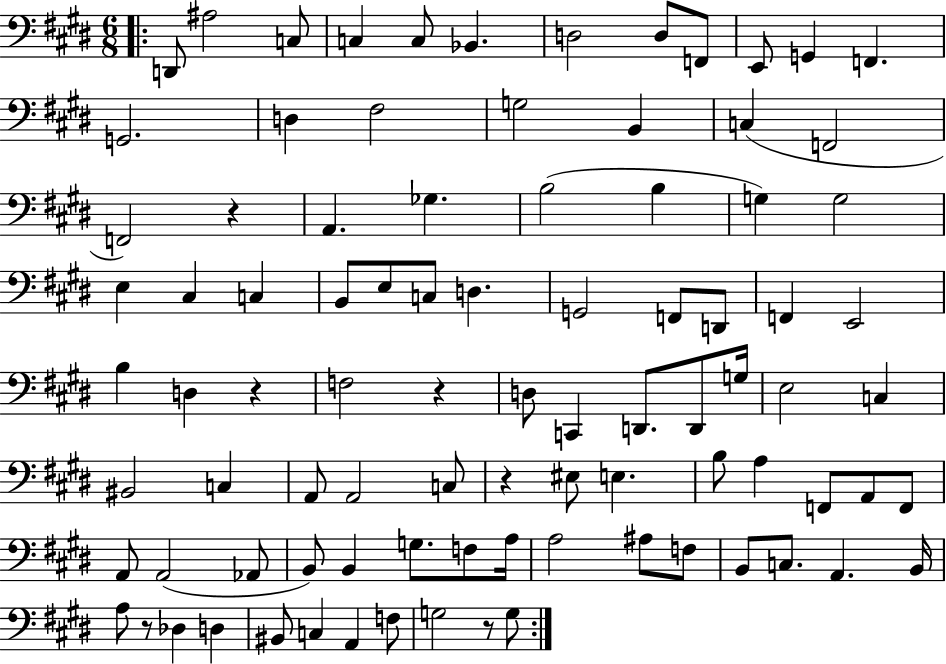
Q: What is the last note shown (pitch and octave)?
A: G3